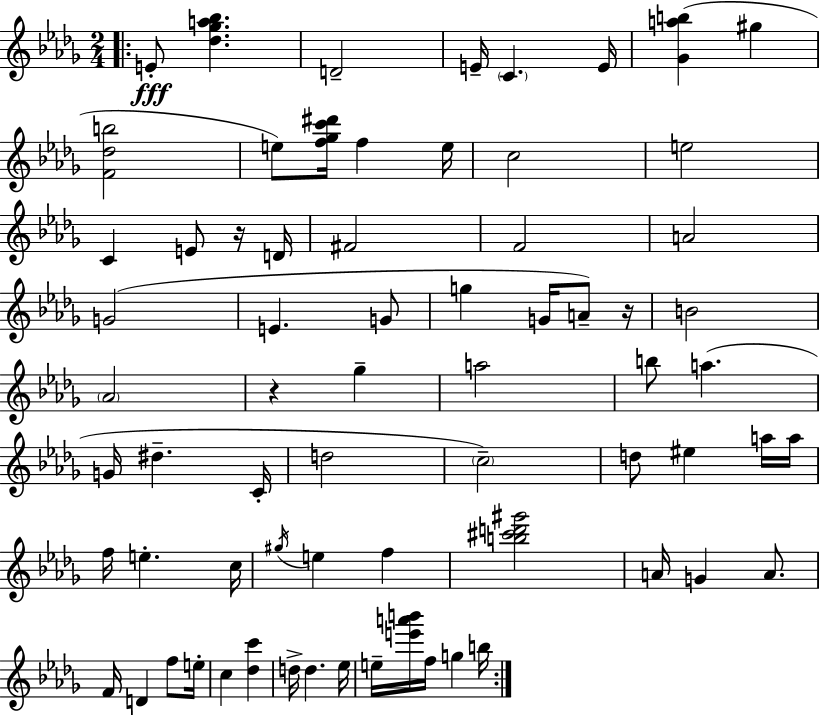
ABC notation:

X:1
T:
M:2/4
L:1/8
K:Bbm
|: !fff!.=E [dg=ab]3 | !tenuto!=D4 | !tenuto!=E/2 C3 =E/2 | ([G=a=b]2 ^g2 |
[Fd=b]4 | =e) [fgc'^d']/2 f2 =e/2 | c4 | =e4 |
C2 =E z/2 =D/2 | ^F4 | F4 | =A4 |
(=G4 | =E3 =G | =g2 =G/2 !tenuto!=A) z/2 | =B4 |
A4 | z2 !tenuto!g2 | =a4 | =b (=a3 |
=G/2 !tenuto!^d3 .C/2 | =d4 | !tenuto!c4) | =d ^e2 =a/2 =a/2 |
f/2 .=e3 c/2 | {/^g/2} =e2 f2 | [=b^c'=d'^g']4 | =A/2 =G2 =A3/2 |
F/2 =D2 f .=e/2 | c2 [dc']2 | !accent!=d/2 =d3 e/2 | !tenuto!=e/2 [=e'=a'=b']/2 f/2 =g2 =b/2 :|